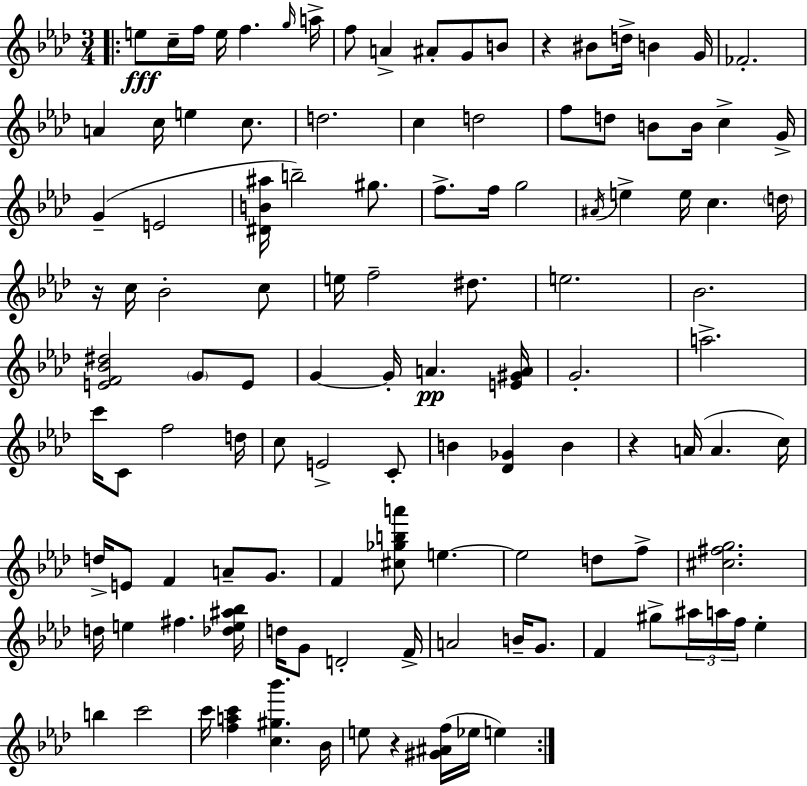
X:1
T:
M:3/4
L:1/8
K:Fm
|: !fff!=e !tenuto!c/2 f/2 =e/2 f3 {g/2} !accent!=a/2 | f !accent!=A2 .^A G =B | z2 ^B !accent!=d/2 =B2 G/2 | ._F6 |
=A2 c/2 =e2 c3/2 | =d6 | c2 =d4 | f =d =B =B/2 !accent!c2 !accent!G/2 |
(!tenuto!G2 =E4 | [^D=B^a]/2 !tenuto!=b4) ^g3/2 | !accent!f3/2 f/2 g4 | {/^A/2} !accent!=e2 =e/2 c3 =d/2 |
z/2 c/2 .B4 c | =e/2 !tenuto!f4 ^d3/2 | =e6 | B6 |
[=EFB^d]4 G =E | G2- .G/2 !pp!=A3 [=E^G=A]/2 | .G6 | !accent!=a6 |
c'/2 C f4 =d/2 | c !accent!=E4 .C | =B2 [D_G]2 =B2 | z2 (=A/2 =A3 c/2) |
!accent!=d/2 =E F2 !tenuto!=A G3/2 | F2 [^c_g=b=a'] =e3- | =e4 =d !accent!f | [^c^fg]6 |
=d/2 =e2 ^f3 [_d=e^ab]/2 | =d/2 G .=D4 !accent!F/2 | =A4 !tenuto!=B/2 G3/2 | F2 !accent!^g (3^a/2 =a/2 f/2 .e2 |
=b2 c'4 | c'/2 [f=ac']2 [c^gb']3 B/2 | =e z2 ([^G^Af]/2 _e/2 =e2) :|